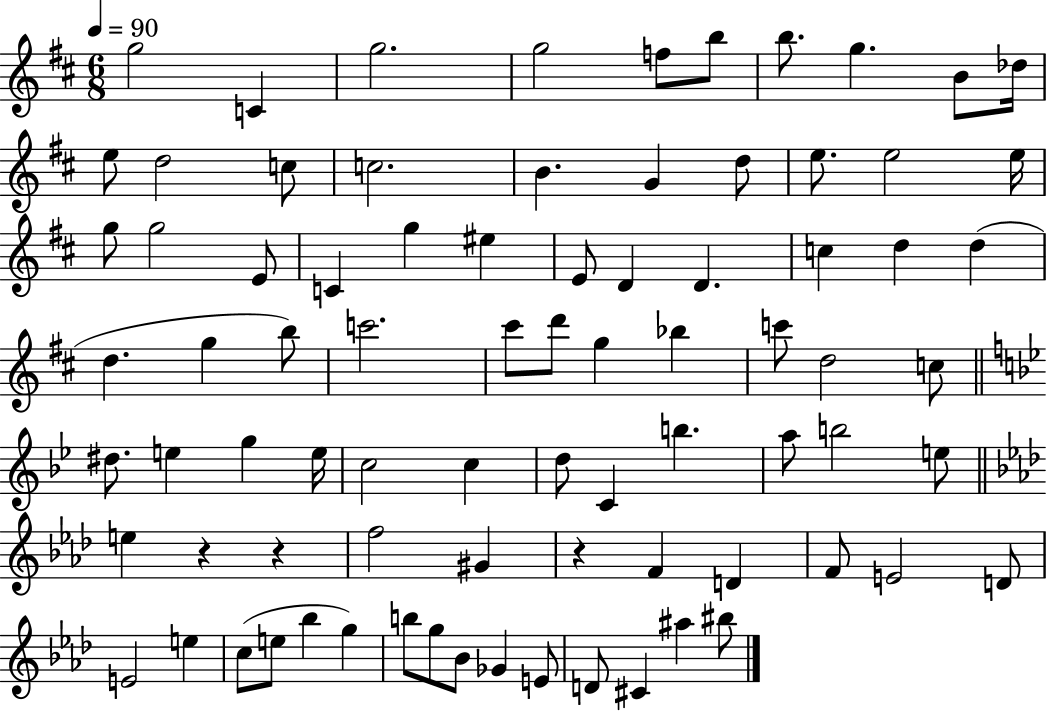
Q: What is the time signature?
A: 6/8